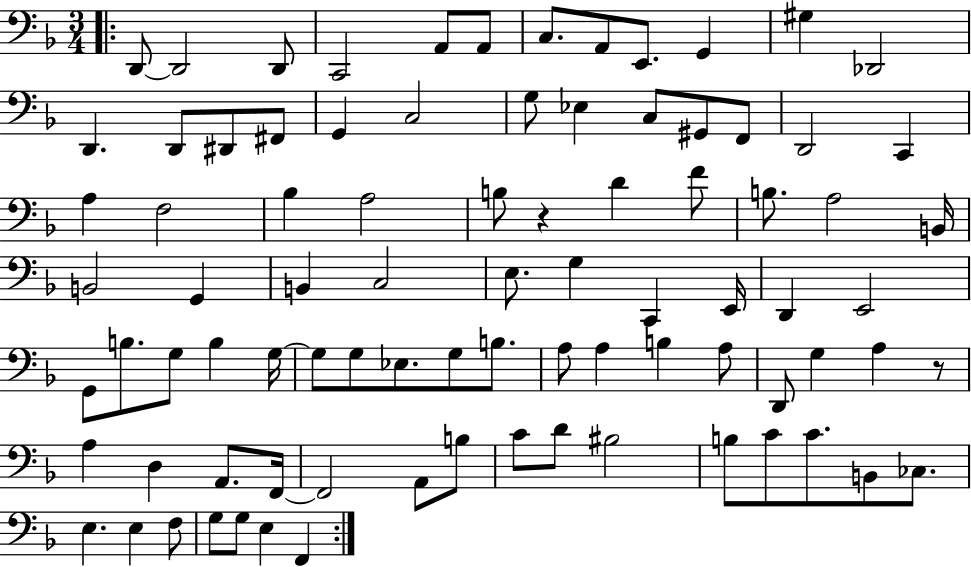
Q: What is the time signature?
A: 3/4